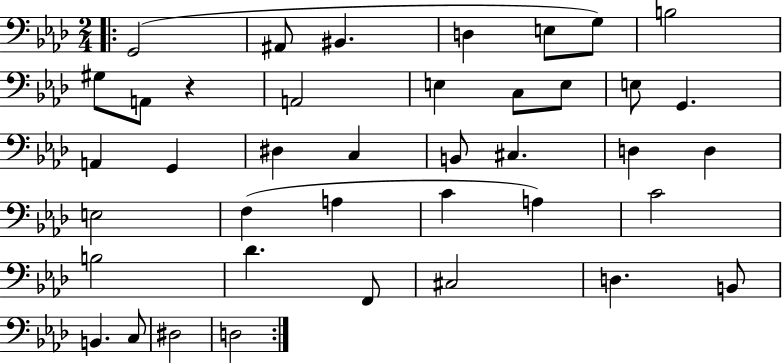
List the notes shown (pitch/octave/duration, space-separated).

G2/h A#2/e B#2/q. D3/q E3/e G3/e B3/h G#3/e A2/e R/q A2/h E3/q C3/e E3/e E3/e G2/q. A2/q G2/q D#3/q C3/q B2/e C#3/q. D3/q D3/q E3/h F3/q A3/q C4/q A3/q C4/h B3/h Db4/q. F2/e C#3/h D3/q. B2/e B2/q. C3/e D#3/h D3/h